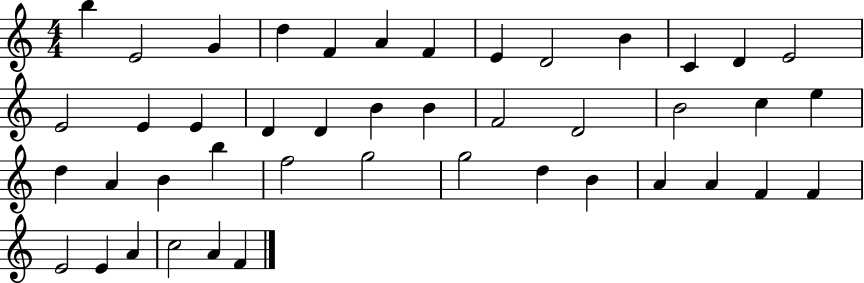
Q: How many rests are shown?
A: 0